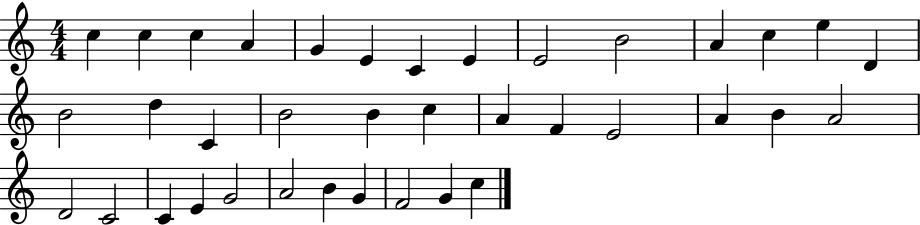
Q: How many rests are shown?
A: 0